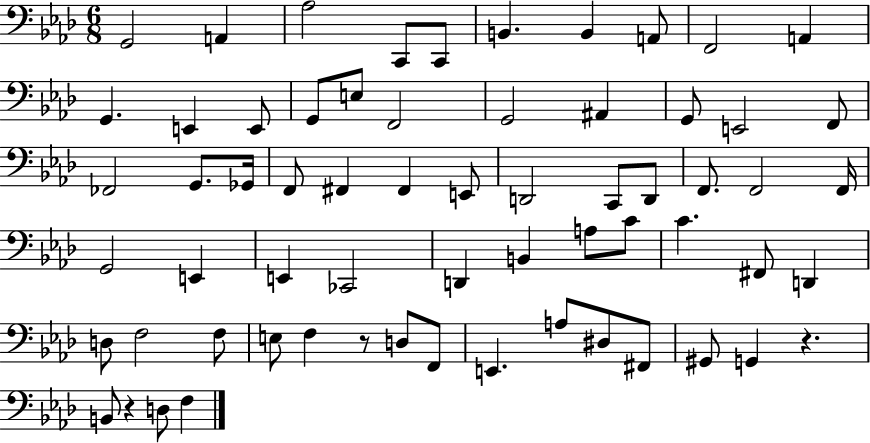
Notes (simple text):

G2/h A2/q Ab3/h C2/e C2/e B2/q. B2/q A2/e F2/h A2/q G2/q. E2/q E2/e G2/e E3/e F2/h G2/h A#2/q G2/e E2/h F2/e Fb2/h G2/e. Gb2/s F2/e F#2/q F#2/q E2/e D2/h C2/e D2/e F2/e. F2/h F2/s G2/h E2/q E2/q Cb2/h D2/q B2/q A3/e C4/e C4/q. F#2/e D2/q D3/e F3/h F3/e E3/e F3/q R/e D3/e F2/e E2/q. A3/e D#3/e F#2/e G#2/e G2/q R/q. B2/e R/q D3/e F3/q